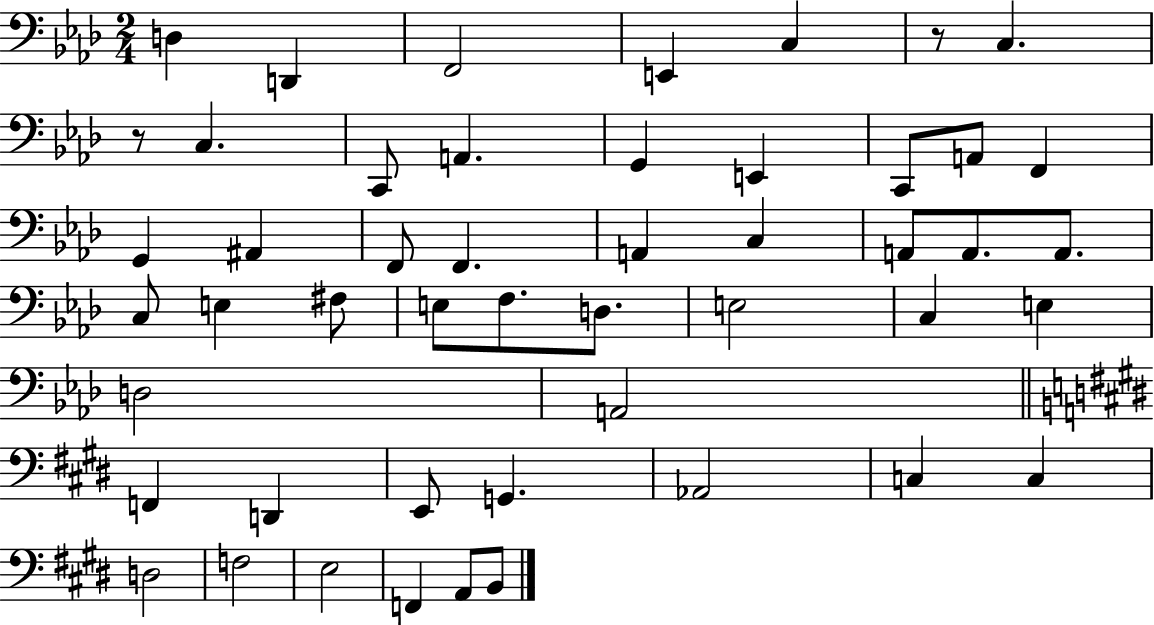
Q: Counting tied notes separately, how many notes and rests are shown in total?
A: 49